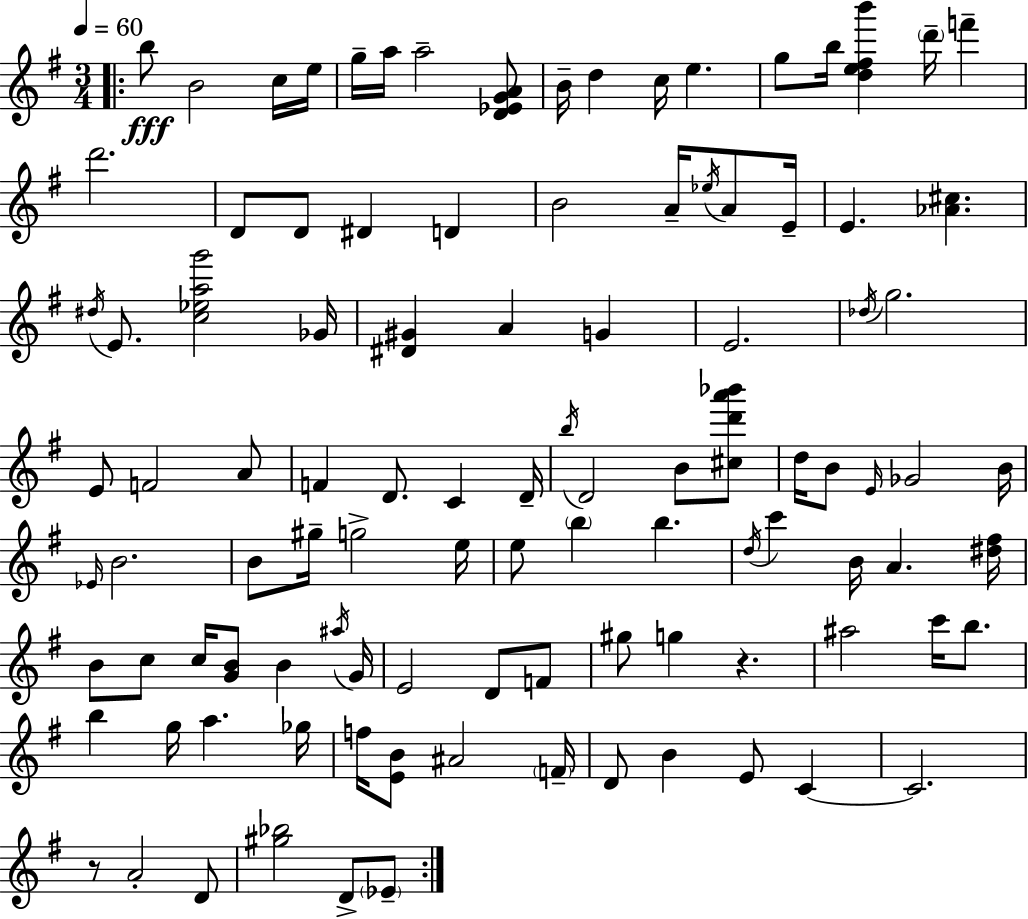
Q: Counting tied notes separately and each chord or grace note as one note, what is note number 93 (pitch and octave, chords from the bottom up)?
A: D4